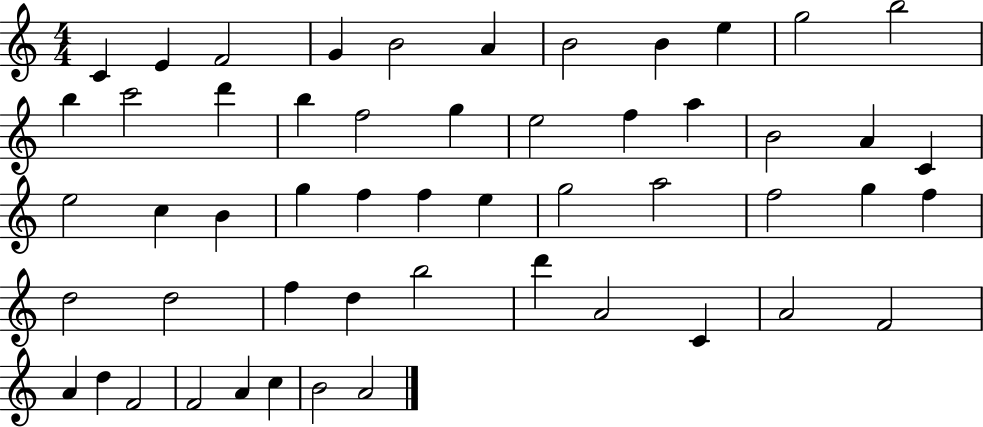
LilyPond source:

{
  \clef treble
  \numericTimeSignature
  \time 4/4
  \key c \major
  c'4 e'4 f'2 | g'4 b'2 a'4 | b'2 b'4 e''4 | g''2 b''2 | \break b''4 c'''2 d'''4 | b''4 f''2 g''4 | e''2 f''4 a''4 | b'2 a'4 c'4 | \break e''2 c''4 b'4 | g''4 f''4 f''4 e''4 | g''2 a''2 | f''2 g''4 f''4 | \break d''2 d''2 | f''4 d''4 b''2 | d'''4 a'2 c'4 | a'2 f'2 | \break a'4 d''4 f'2 | f'2 a'4 c''4 | b'2 a'2 | \bar "|."
}